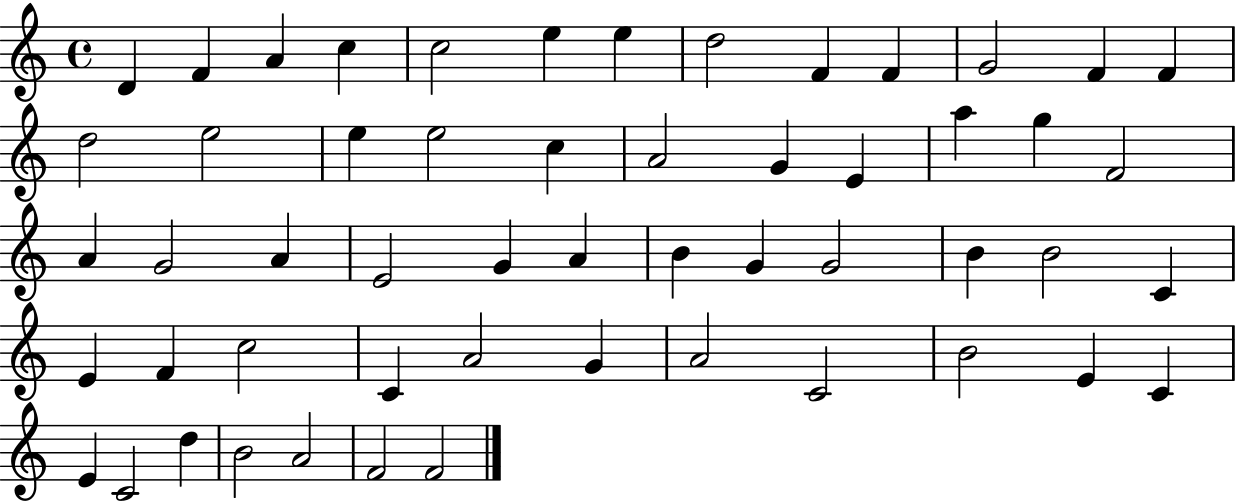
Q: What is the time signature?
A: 4/4